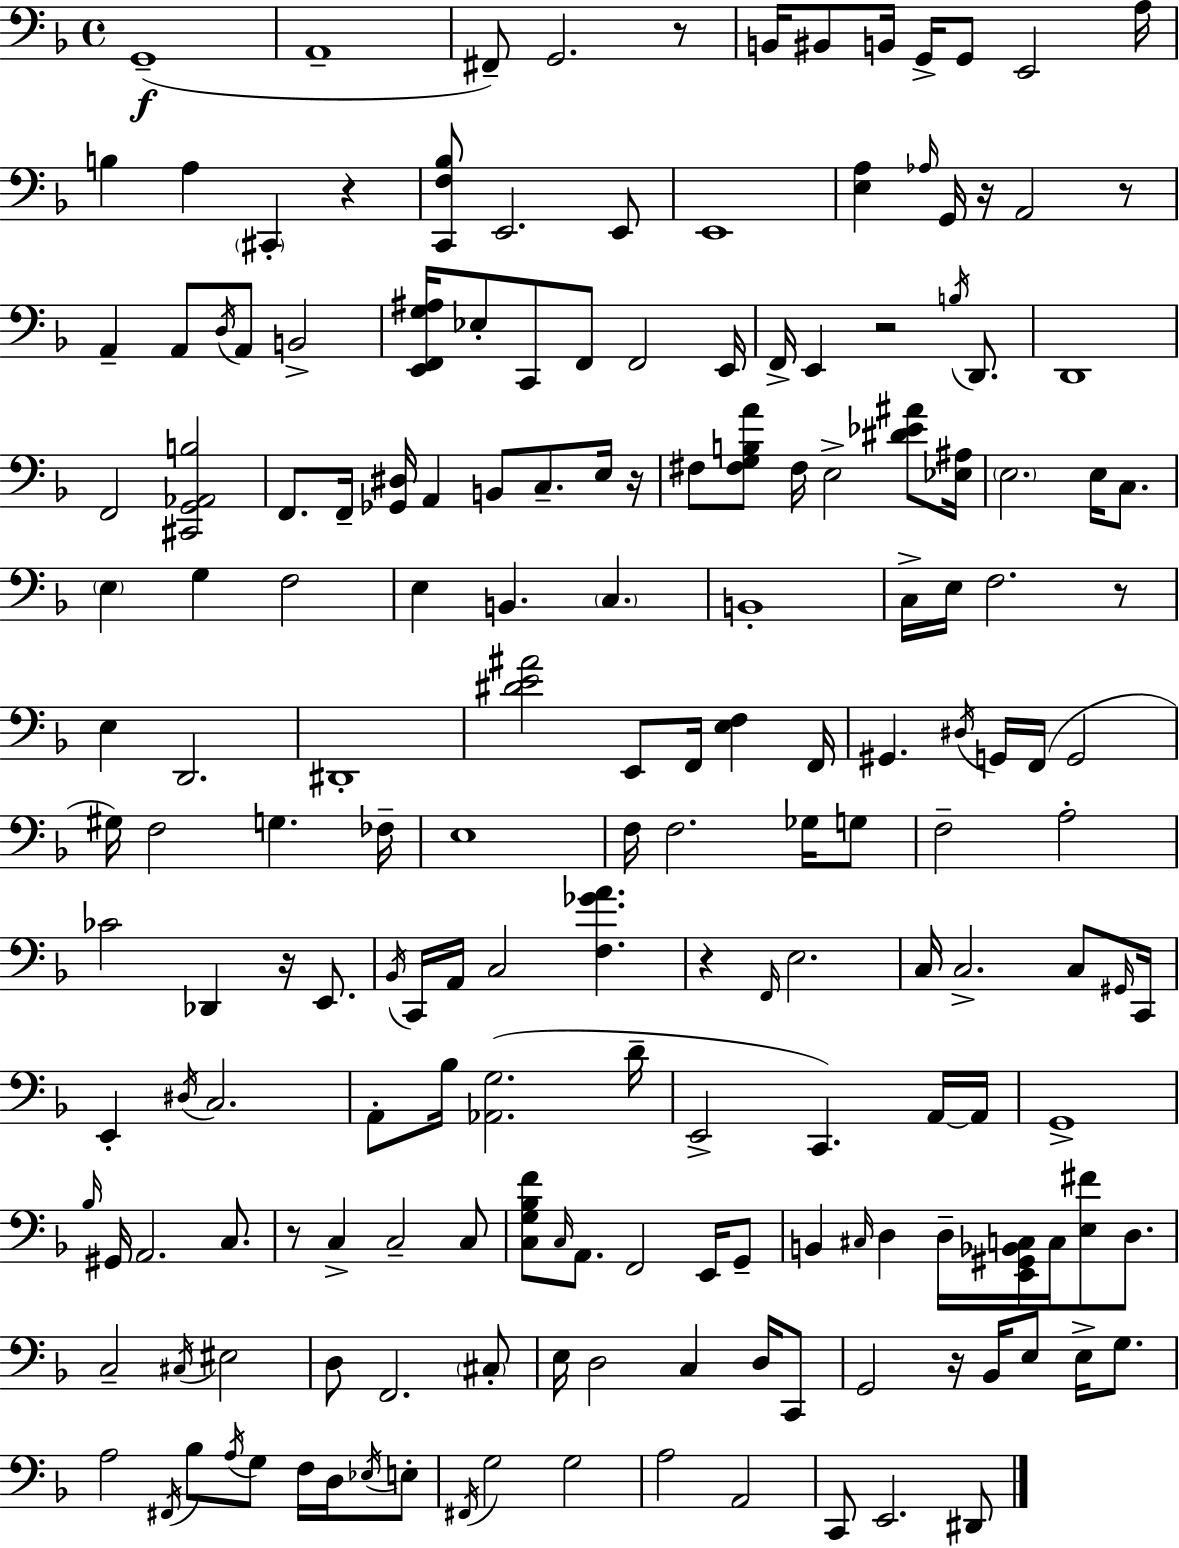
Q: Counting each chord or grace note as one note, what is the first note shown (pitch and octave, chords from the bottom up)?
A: G2